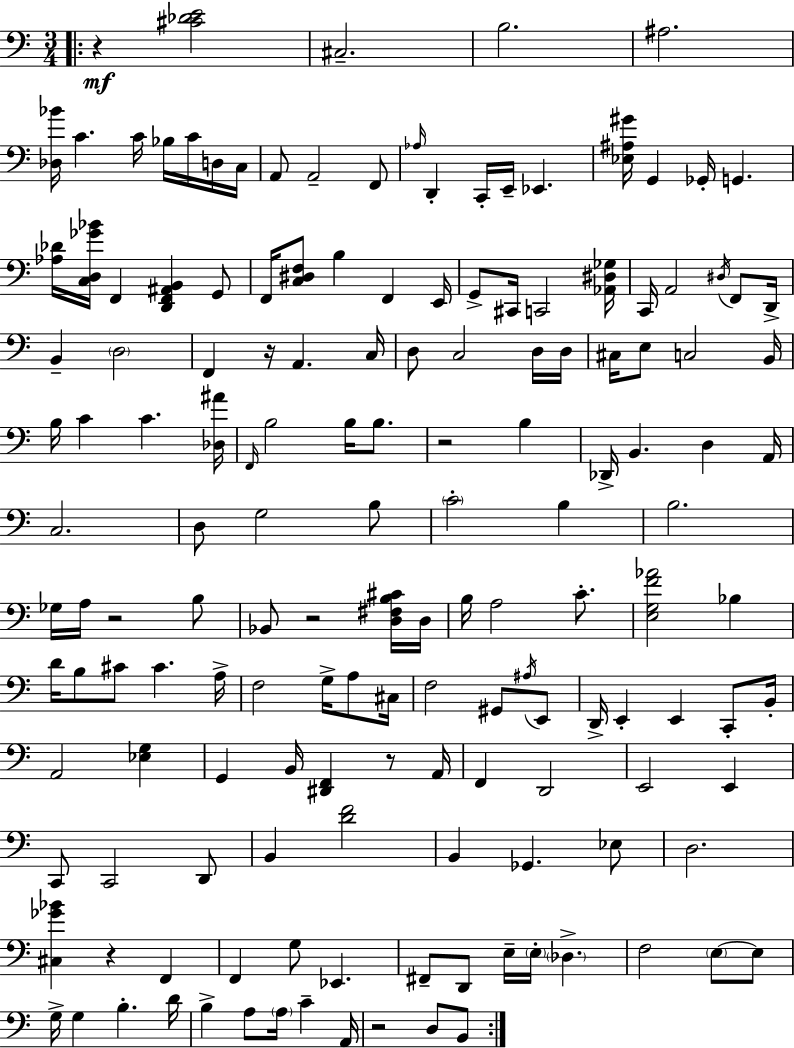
{
  \clef bass
  \numericTimeSignature
  \time 3/4
  \key c \major
  \repeat volta 2 { \bar ".|:" r4\mf <cis' des' e'>2 | cis2.-- | b2. | ais2. | \break <des bes'>16 c'4. c'16 bes16 c'16 d16 c16 | a,8 a,2-- f,8 | \grace { aes16 } d,4-. c,16-. e,16-- ees,4. | <ees ais gis'>16 g,4 ges,16-. g,4. | \break <aes des'>16 <c d ges' bes'>16 f,4 <d, f, ais, b,>4 g,8 | f,16 <c dis f>8 b4 f,4 e,16 | g,8-> cis,16 c,2 <aes, dis ges>16 | c,16 a,2 \acciaccatura { dis16 } f,8 d,16-> | \break b,4-- \parenthesize d2 | f,4 r16 a,4. c16 | d8 c2 d16 d16 | cis16 e8 c2 b,16 | \break b16 c'4 c'4. <des ais'>16 | \grace { f,16 } b2 b16 b8. | r2 b4 | des,16-> b,4. d4 a,16 | \break c2. | d8 g2 b8 | \parenthesize c'2-. b4 | b2. | \break ges16 a16 r2 b8 | bes,8 r2 <d fis b cis'>16 d16 | b16 a2 c'8.-. | <e g f' aes'>2 bes4 | \break d'16 b8 cis'8 cis'4. a16-> | f2 g16-> a8 cis16 | f2 gis,8 \acciaccatura { ais16 } e,8 | d,16-> e,4-. e,4 c,8-. b,16-. | \break a,2 <ees g>4 | g,4 b,16 <dis, f,>4 r8 a,16 | f,4 d,2 | e,2 e,4 | \break c,8 c,2 d,8 | b,4 <d' f'>2 | b,4 ges,4. ees8 | d2. | \break <cis ges' bes'>4 r4 f,4 | f,4 g8 ees,4. | fis,8-- d,8 e16-- \parenthesize e16-. \parenthesize des4.-> | f2 \parenthesize e8~ e8 | \break g16-> g4 b4.-. d'16 | b4-> a8 \parenthesize a16 c'4-- a,16 | r2 d8 b,8 | }
}